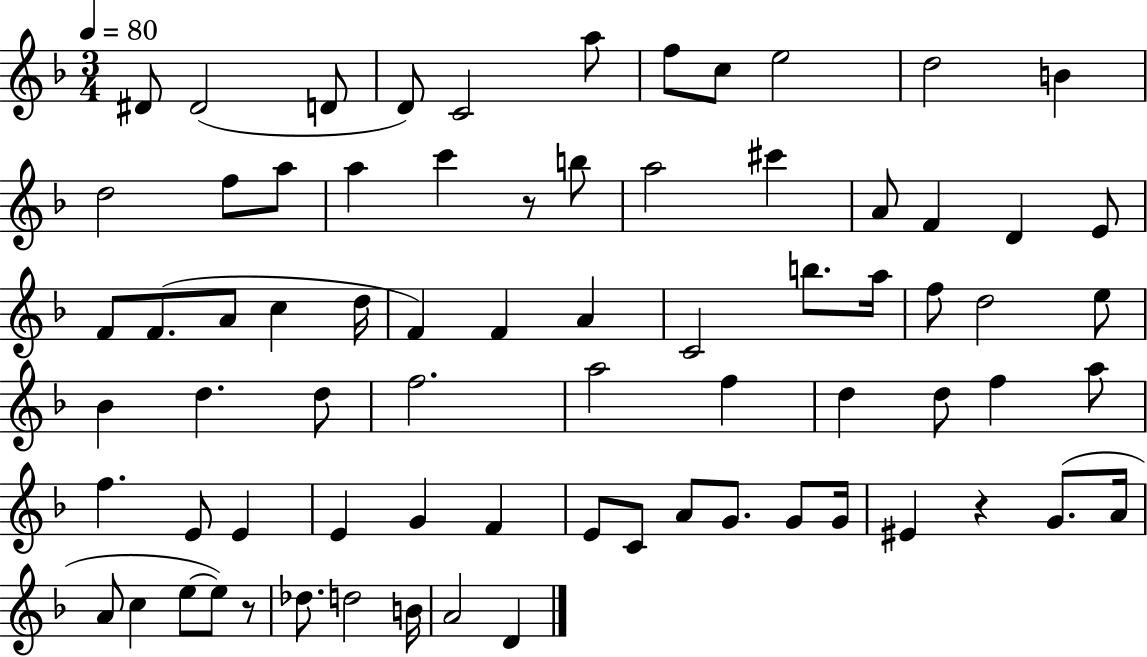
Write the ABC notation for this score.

X:1
T:
M:3/4
L:1/8
Q:1/4=80
K:F
^D (^D4 =D | D) C4 a | f c e4 | d4 =B2 |
d4 f a | a2 c'2 z =b | a4 ^c'2 | A F2 D2 E |
F (F3/2 A c2 d/2 | F2) F2 A2 | C4 =b3/2 a/2 | f d4 e |
B2 d3 d | f6 | a4 f2 | d2 d f2 a |
f3 E E2 | E2 G2 F2 | E C A G3/2 G G/2 | ^E2 z2 (G3/2 A/2 |
A c2 e- e) z | _d3/2 =d4 =B/2 | A4 D2 |]